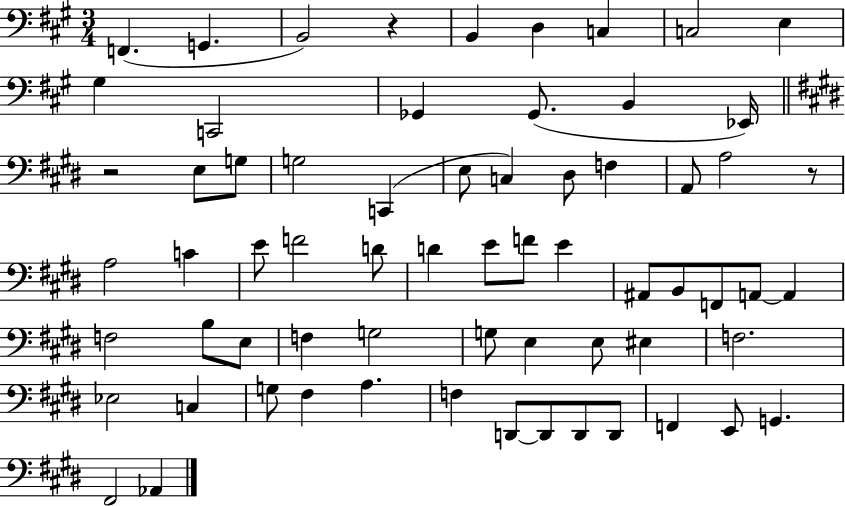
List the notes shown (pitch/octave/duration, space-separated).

F2/q. G2/q. B2/h R/q B2/q D3/q C3/q C3/h E3/q G#3/q C2/h Gb2/q Gb2/e. B2/q Eb2/s R/h E3/e G3/e G3/h C2/q E3/e C3/q D#3/e F3/q A2/e A3/h R/e A3/h C4/q E4/e F4/h D4/e D4/q E4/e F4/e E4/q A#2/e B2/e F2/e A2/e A2/q F3/h B3/e E3/e F3/q G3/h G3/e E3/q E3/e E#3/q F3/h. Eb3/h C3/q G3/e F#3/q A3/q. F3/q D2/e D2/e D2/e D2/e F2/q E2/e G2/q. F#2/h Ab2/q